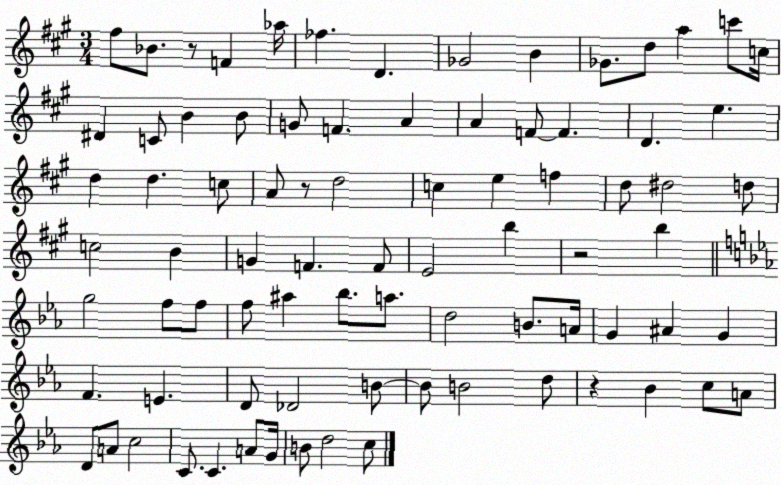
X:1
T:
M:3/4
L:1/8
K:A
f _B3/2 z =F2 _a/2 | _f3 D3 | _G4 B2 | _G3/2 d a2 =c' =c/2 |
^D2 =C B2 B | =G =F3 A2 | A2 =F- =F3 | D3 e3 |
d2 d3 =c | A z d4 | =c2 e2 =f2 | d ^d4 =d |
=c4 B2 | =G2 =F3 =F | E4 b2 | z4 b2 ||
K:Eb
g4 f f | f ^a2 b3/2 =a3/2 | d4 =B3/2 =A/2 | G2 ^A2 G2 |
F3 =E3 | D _D4 =B- | =B =B4 d | z2 B2 c =A |
D =A c4 | C3/2 C3 =A G/2 | =B d4 c |]